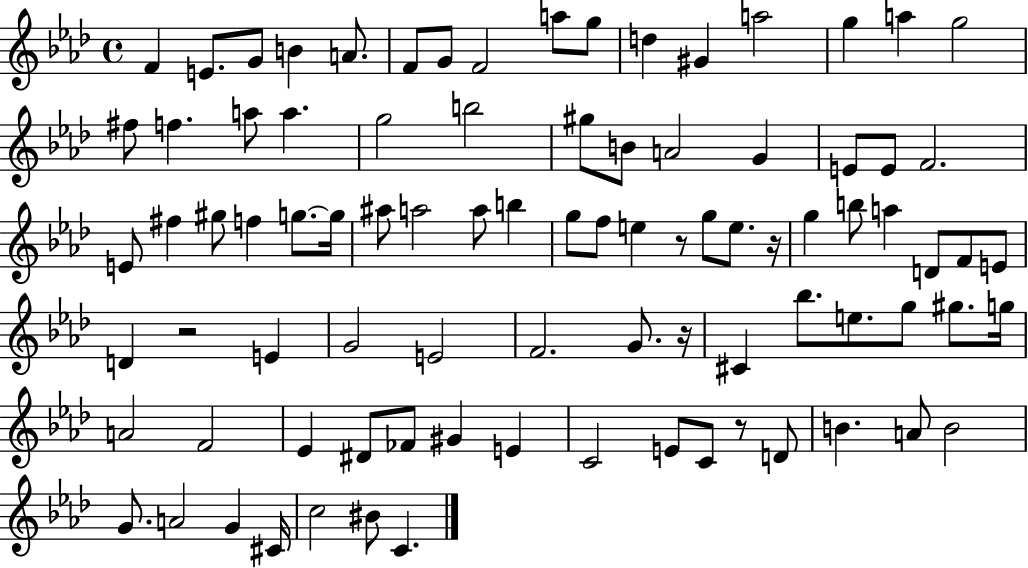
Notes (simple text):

F4/q E4/e. G4/e B4/q A4/e. F4/e G4/e F4/h A5/e G5/e D5/q G#4/q A5/h G5/q A5/q G5/h F#5/e F5/q. A5/e A5/q. G5/h B5/h G#5/e B4/e A4/h G4/q E4/e E4/e F4/h. E4/e F#5/q G#5/e F5/q G5/e. G5/s A#5/e A5/h A5/e B5/q G5/e F5/e E5/q R/e G5/e E5/e. R/s G5/q B5/e A5/q D4/e F4/e E4/e D4/q R/h E4/q G4/h E4/h F4/h. G4/e. R/s C#4/q Bb5/e. E5/e. G5/e G#5/e. G5/s A4/h F4/h Eb4/q D#4/e Fb4/e G#4/q E4/q C4/h E4/e C4/e R/e D4/e B4/q. A4/e B4/h G4/e. A4/h G4/q C#4/s C5/h B#4/e C4/q.